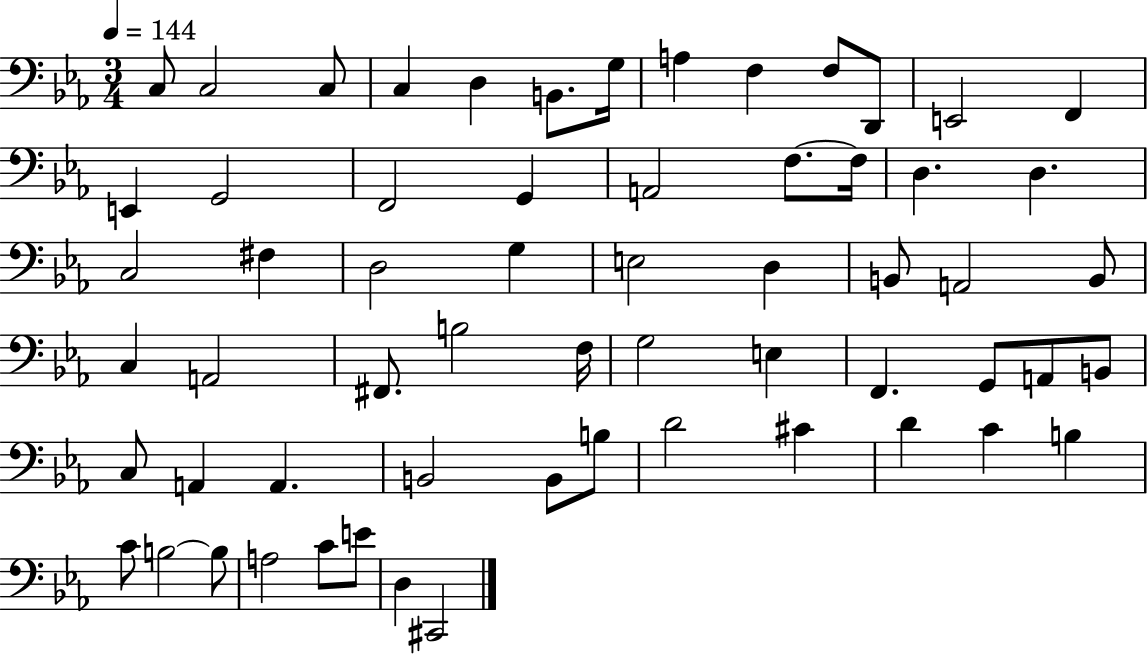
X:1
T:
M:3/4
L:1/8
Q:1/4=144
K:Eb clef=bass
C, C,4 C, | C,2 D,2 =B,,3/2 G,/2 | =A,2 F,2 F, D,, | =E,,4 F,,2 |
=E,,2 G,,4 | F,,4 G,,2 | =A,,4 F,3/2- F,/2 | D,3 D,3 |
C,4 ^F,2 | D,4 G,2 | =E,4 D,2 | =B,, =A,,4 =B,, |
C,2 =A,,4 | ^F,,3/2 =B,4 =F,/2 | G,4 =E,2 | F,,3 G,, =A,, =B,, |
C, =A,,2 =A,,3 | =B,,4 =B,, =B, | D4 ^C2 | D2 C2 =B,2 |
C =B,4- =B, | =A,4 C =E | D,2 ^C,,4 |]